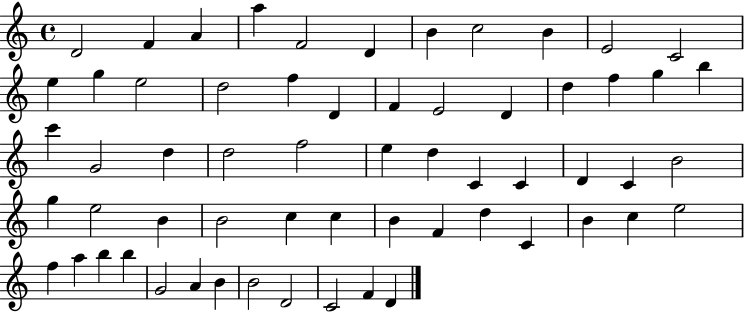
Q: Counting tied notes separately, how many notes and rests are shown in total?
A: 61